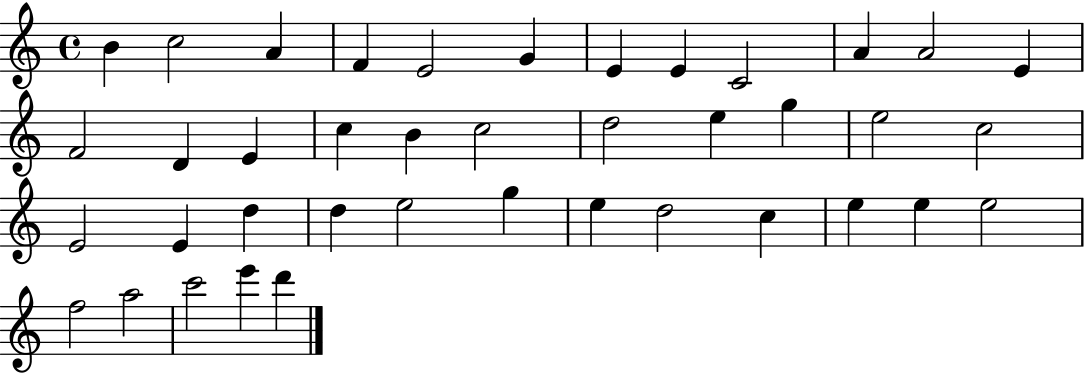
B4/q C5/h A4/q F4/q E4/h G4/q E4/q E4/q C4/h A4/q A4/h E4/q F4/h D4/q E4/q C5/q B4/q C5/h D5/h E5/q G5/q E5/h C5/h E4/h E4/q D5/q D5/q E5/h G5/q E5/q D5/h C5/q E5/q E5/q E5/h F5/h A5/h C6/h E6/q D6/q